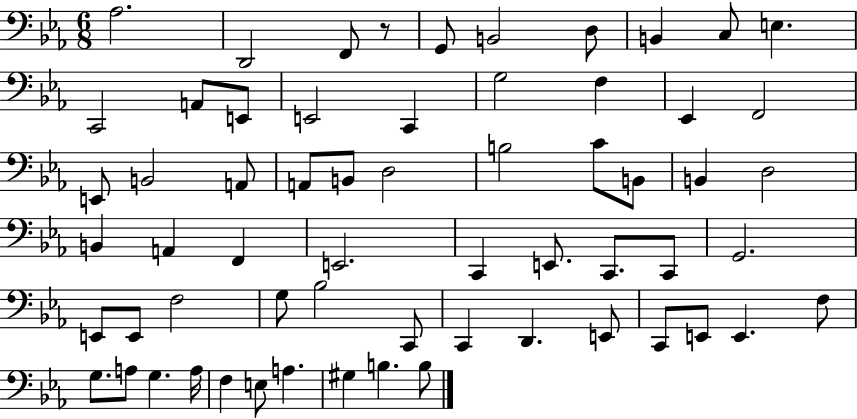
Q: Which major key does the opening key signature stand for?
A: Eb major